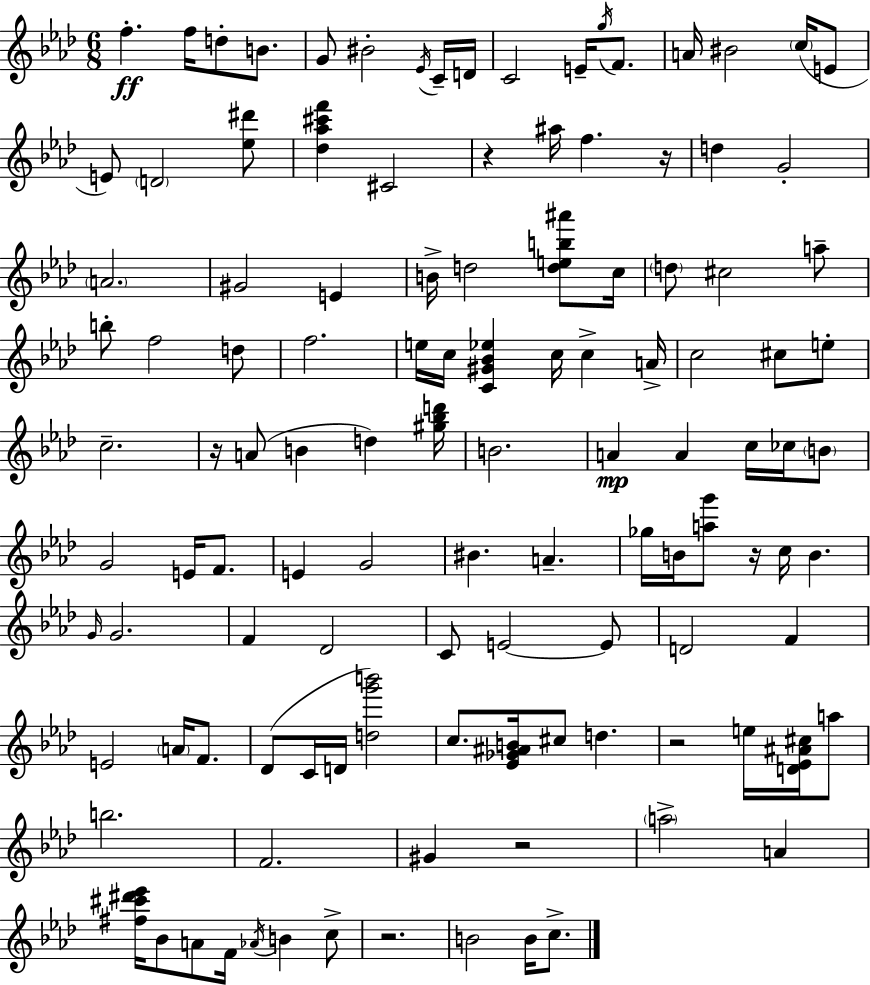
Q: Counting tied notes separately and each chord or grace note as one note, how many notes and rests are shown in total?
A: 117